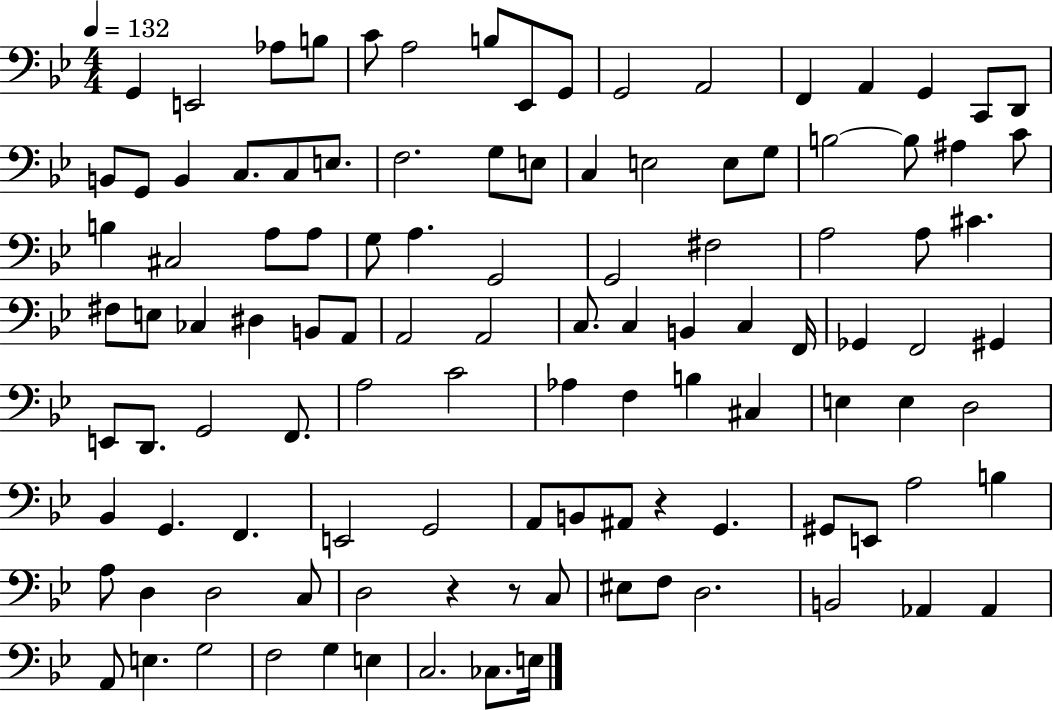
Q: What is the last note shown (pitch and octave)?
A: E3